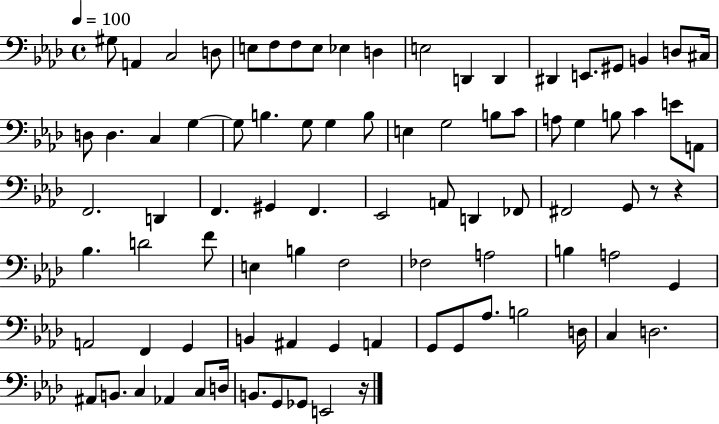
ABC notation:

X:1
T:
M:C
L:1/8
Q:1/4=100
K:Ab clef=bass
^G, =A,,2 C,4 =D, | =E, F, F, =E, _E,2 =D,2 | =E,4 =D,,2 =D,,2 | ^D,,2 =E,,3/2 ^G,, =B,,2 =D, ^C,/2 |
=D, =D,3 C,2 G,2- | G, =B,3 G, G,2 =B, | =E,2 G,4 =B, C | =A, G,2 =B, C2 =E =A,, |
F,,6 =D,,2 | F,,3 ^G,,2 F,,3 | E,,4 =A,, =D,,2 _F,, | ^F,,4 G,, z z2 |
B,3 =D4 F | =E,2 =B,2 F,4 | _F,4 =A,4 | =B,2 =A,4 G,,2 |
=A,,4 F,,2 G,,2 | =B,,2 ^A,,2 G,,2 =A,,2 | G,, G,, A,3/2 =B,4 =D,/2 | C,2 =D,6 |
^A,, =B,,3/2 C,2 _A,,2 C, =D,/2 | =B,,3/2 G,, _G,, =E,,4 z/2 |]